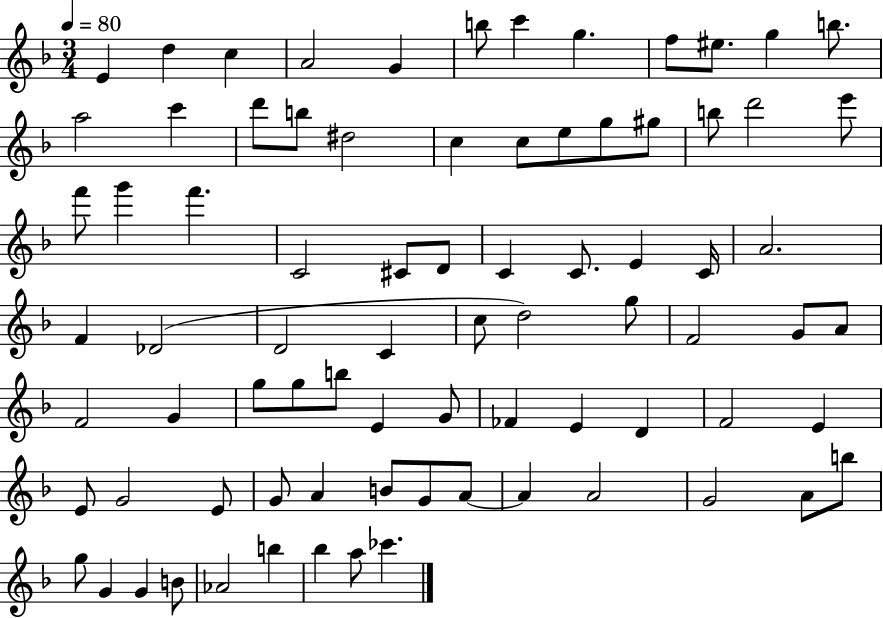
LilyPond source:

{
  \clef treble
  \numericTimeSignature
  \time 3/4
  \key f \major
  \tempo 4 = 80
  e'4 d''4 c''4 | a'2 g'4 | b''8 c'''4 g''4. | f''8 eis''8. g''4 b''8. | \break a''2 c'''4 | d'''8 b''8 dis''2 | c''4 c''8 e''8 g''8 gis''8 | b''8 d'''2 e'''8 | \break f'''8 g'''4 f'''4. | c'2 cis'8 d'8 | c'4 c'8. e'4 c'16 | a'2. | \break f'4 des'2( | d'2 c'4 | c''8 d''2) g''8 | f'2 g'8 a'8 | \break f'2 g'4 | g''8 g''8 b''8 e'4 g'8 | fes'4 e'4 d'4 | f'2 e'4 | \break e'8 g'2 e'8 | g'8 a'4 b'8 g'8 a'8~ | a'4 a'2 | g'2 a'8 b''8 | \break g''8 g'4 g'4 b'8 | aes'2 b''4 | bes''4 a''8 ces'''4. | \bar "|."
}